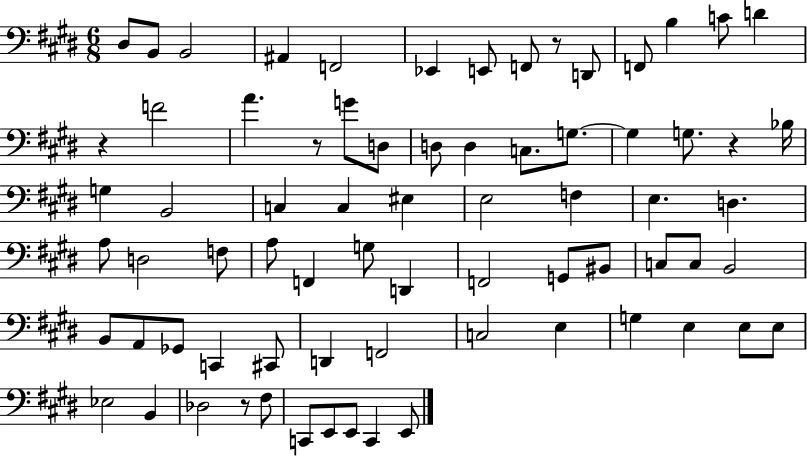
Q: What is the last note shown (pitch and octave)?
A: E2